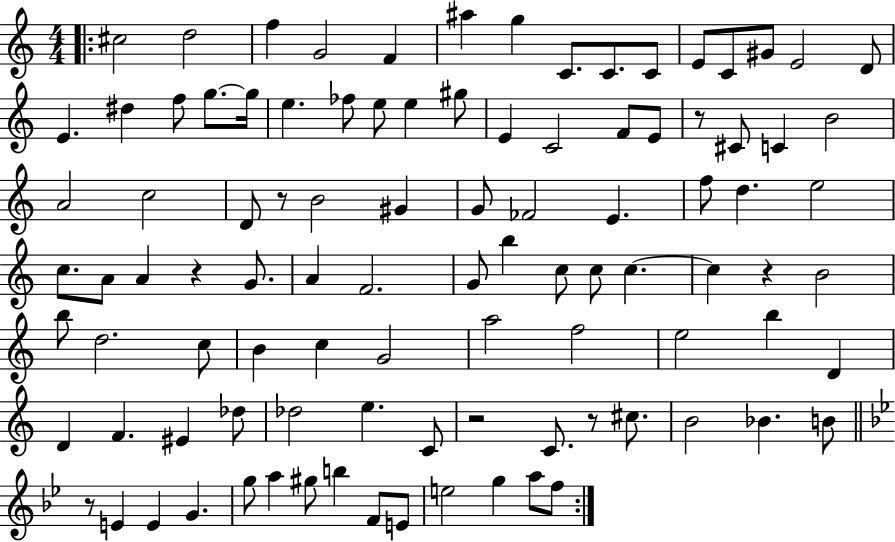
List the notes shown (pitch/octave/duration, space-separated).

C#5/h D5/h F5/q G4/h F4/q A#5/q G5/q C4/e. C4/e. C4/e E4/e C4/e G#4/e E4/h D4/e E4/q. D#5/q F5/e G5/e. G5/s E5/q. Fb5/e E5/e E5/q G#5/e E4/q C4/h F4/e E4/e R/e C#4/e C4/q B4/h A4/h C5/h D4/e R/e B4/h G#4/q G4/e Fb4/h E4/q. F5/e D5/q. E5/h C5/e. A4/e A4/q R/q G4/e. A4/q F4/h. G4/e B5/q C5/e C5/e C5/q. C5/q R/q B4/h B5/e D5/h. C5/e B4/q C5/q G4/h A5/h F5/h E5/h B5/q D4/q D4/q F4/q. E#4/q Db5/e Db5/h E5/q. C4/e R/h C4/e. R/e C#5/e. B4/h Bb4/q. B4/e R/e E4/q E4/q G4/q. G5/e A5/q G#5/e B5/q F4/e E4/e E5/h G5/q A5/e F5/e